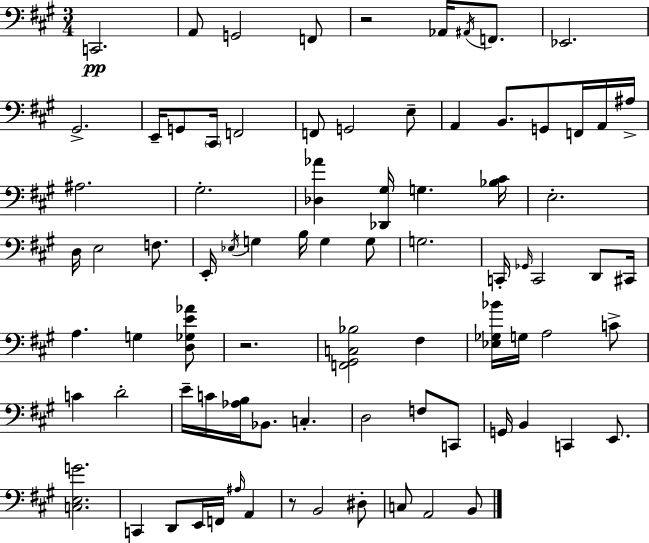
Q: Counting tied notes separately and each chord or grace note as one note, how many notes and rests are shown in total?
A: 82